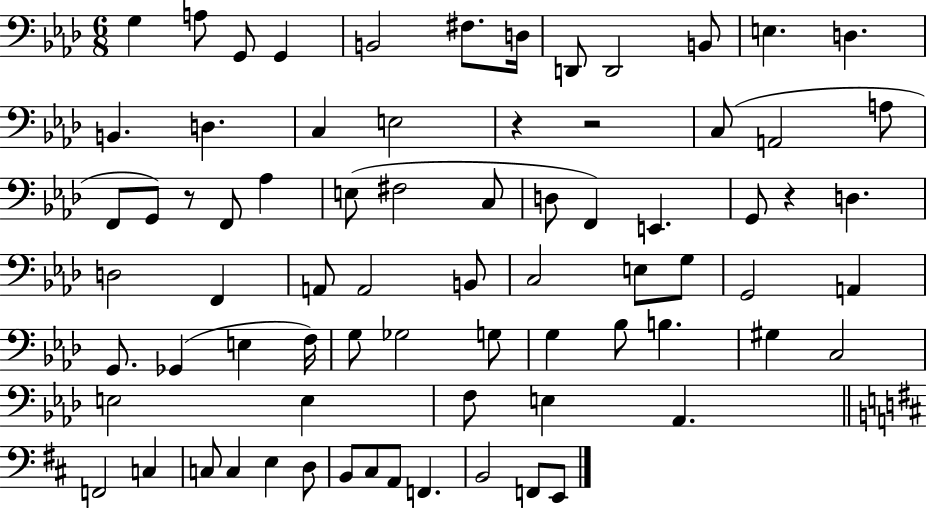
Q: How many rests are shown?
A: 4